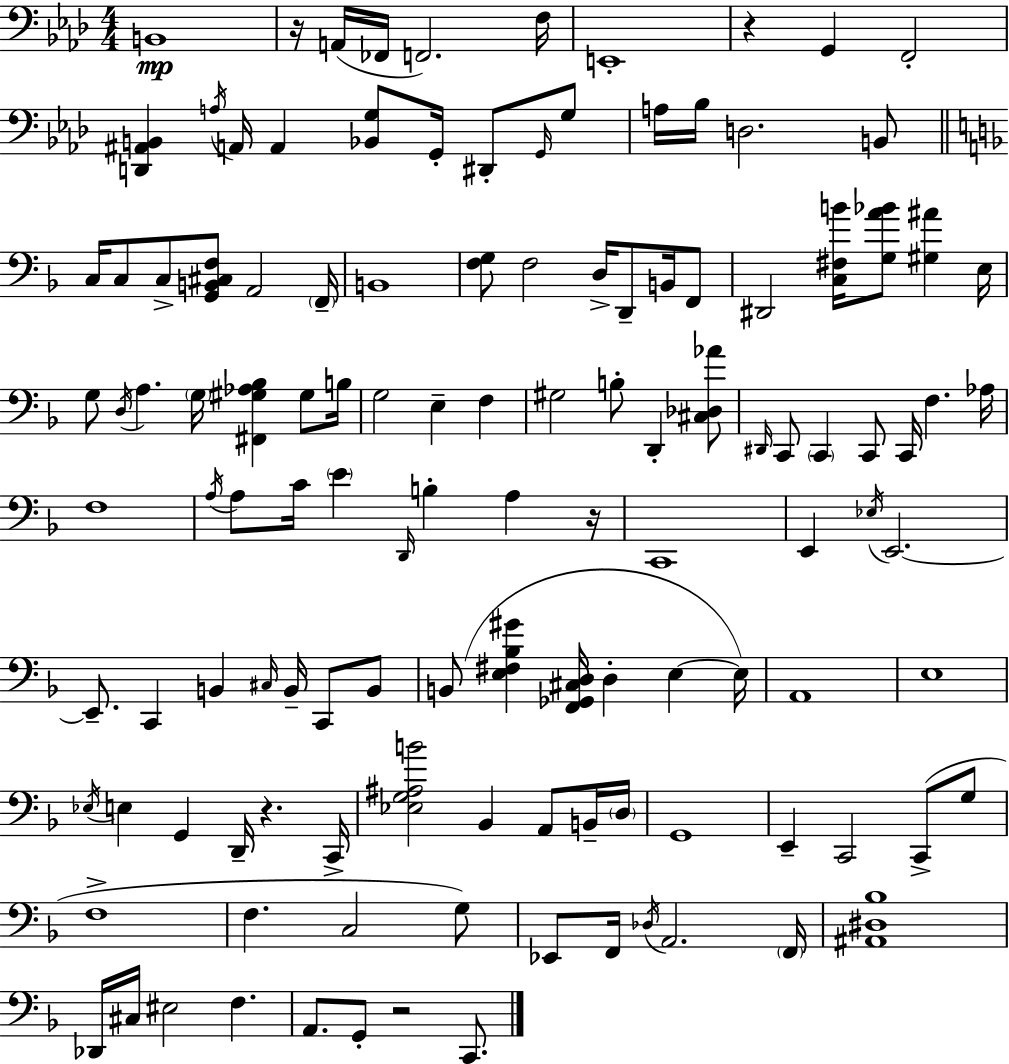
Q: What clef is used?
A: bass